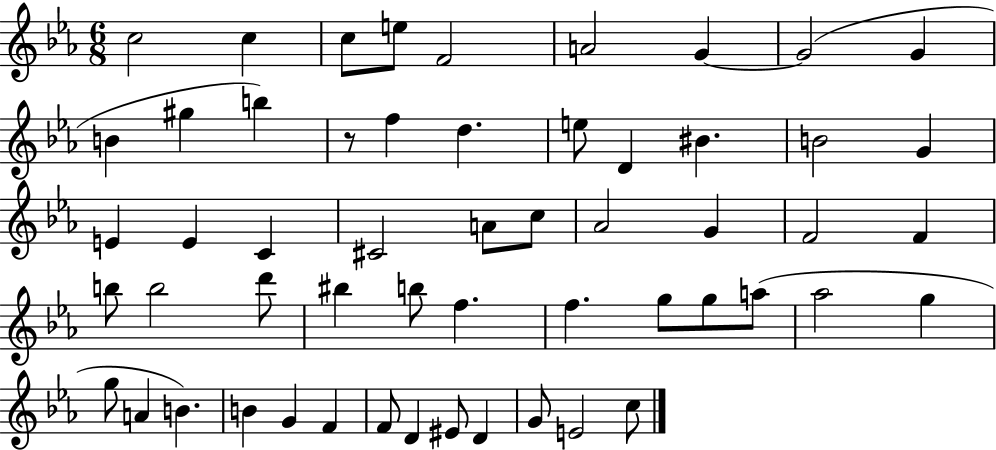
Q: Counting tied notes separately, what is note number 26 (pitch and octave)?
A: Ab4